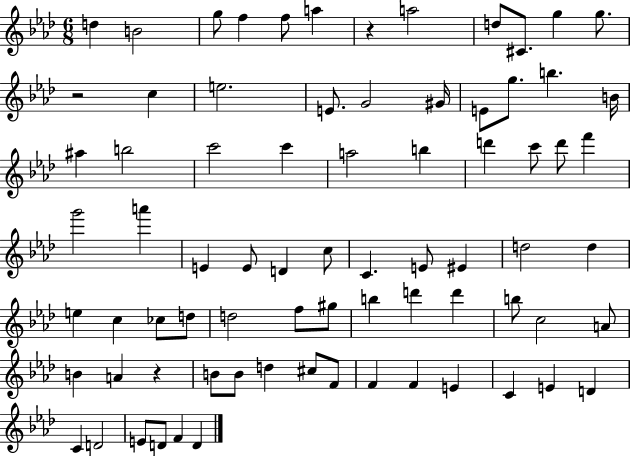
D5/q B4/h G5/e F5/q F5/e A5/q R/q A5/h D5/e C#4/e. G5/q G5/e. R/h C5/q E5/h. E4/e. G4/h G#4/s E4/e G5/e. B5/q. B4/s A#5/q B5/h C6/h C6/q A5/h B5/q D6/q C6/e D6/e F6/q G6/h A6/q E4/q E4/e D4/q C5/e C4/q. E4/e E#4/q D5/h D5/q E5/q C5/q Cb5/e D5/e D5/h F5/e G#5/e B5/q D6/q D6/q B5/e C5/h A4/e B4/q A4/q R/q B4/e B4/e D5/q C#5/e F4/e F4/q F4/q E4/q C4/q E4/q D4/q C4/q D4/h E4/e D4/e F4/q D4/q